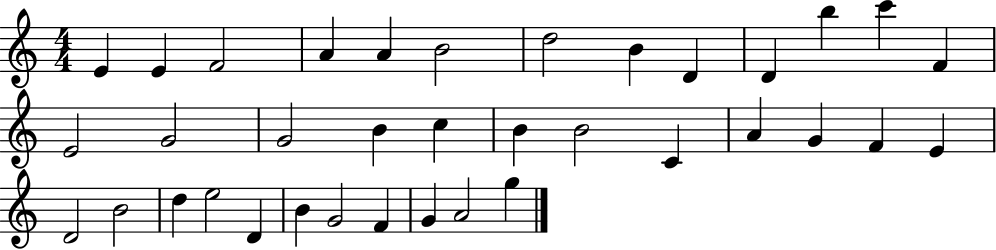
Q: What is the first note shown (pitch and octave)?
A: E4